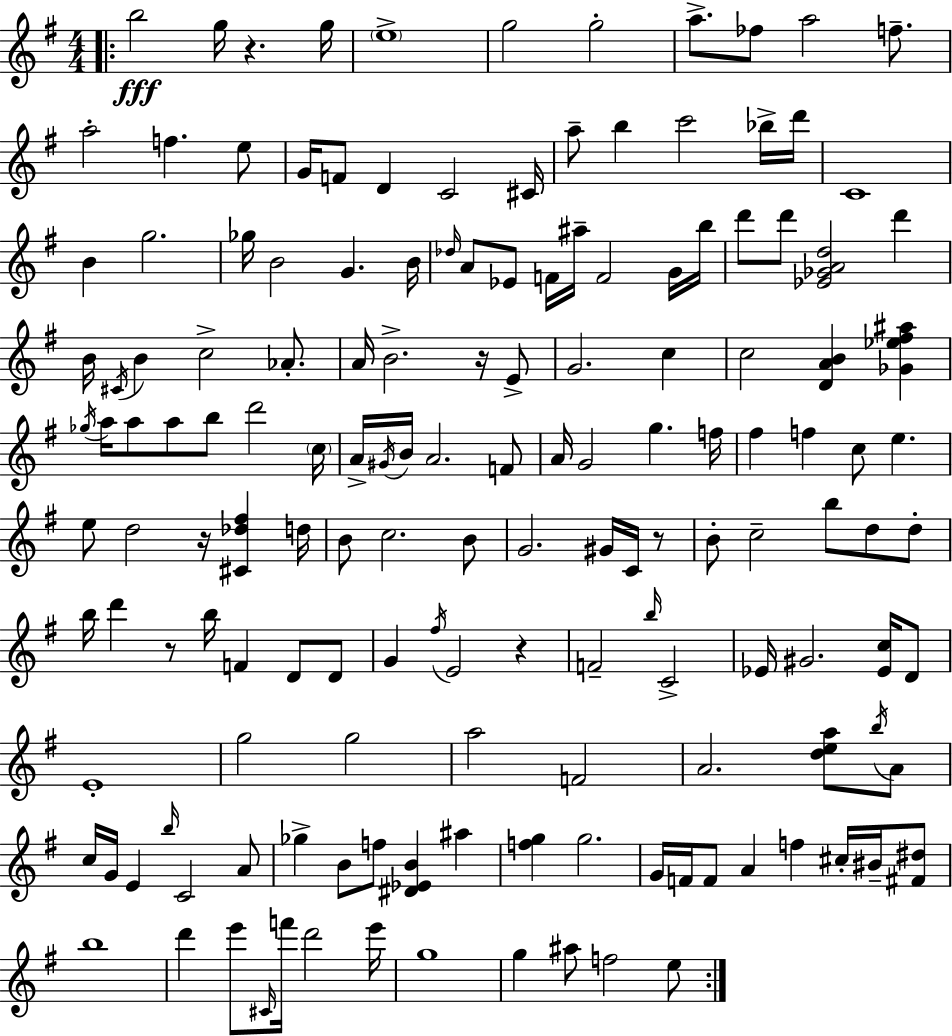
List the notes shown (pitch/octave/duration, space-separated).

B5/h G5/s R/q. G5/s E5/w G5/h G5/h A5/e. Fb5/e A5/h F5/e. A5/h F5/q. E5/e G4/s F4/e D4/q C4/h C#4/s A5/e B5/q C6/h Bb5/s D6/s C4/w B4/q G5/h. Gb5/s B4/h G4/q. B4/s {Db5/s} A4/e Eb4/e F4/s A#5/s F4/h G4/s B5/s D6/e D6/e [Eb4,Gb4,A4,D5]/h D6/q B4/s {C#4/s} B4/q C5/h Ab4/e. A4/s B4/h. R/s E4/e G4/h. C5/q C5/h [D4,A4,B4]/q [Gb4,Eb5,F#5,A#5]/q {Gb5/s} A5/s A5/e A5/e B5/e D6/h C5/s A4/s {G#4/s} B4/s A4/h. F4/e A4/s G4/h G5/q. F5/s F#5/q F5/q C5/e E5/q. E5/e D5/h R/s [C#4,Db5,F#5]/q D5/s B4/e C5/h. B4/e G4/h. G#4/s C4/s R/e B4/e C5/h B5/e D5/e D5/e B5/s D6/q R/e B5/s F4/q D4/e D4/e G4/q {F#5/s} E4/h R/q F4/h {B5/s} C4/h Eb4/s G#4/h. [Eb4,C5]/s D4/e E4/w G5/h G5/h A5/h F4/h A4/h. [D5,E5,A5]/e {B5/s} A4/e C5/s G4/s E4/q {B5/s} C4/h A4/e Gb5/q B4/e F5/e [D#4,Eb4,B4]/q A#5/q [F5,G5]/q G5/h. G4/s F4/s F4/e A4/q F5/q C#5/s B#4/s [F#4,D#5]/e B5/w D6/q E6/e {C#4/s} F6/s D6/h E6/s G5/w G5/q A#5/e F5/h E5/e